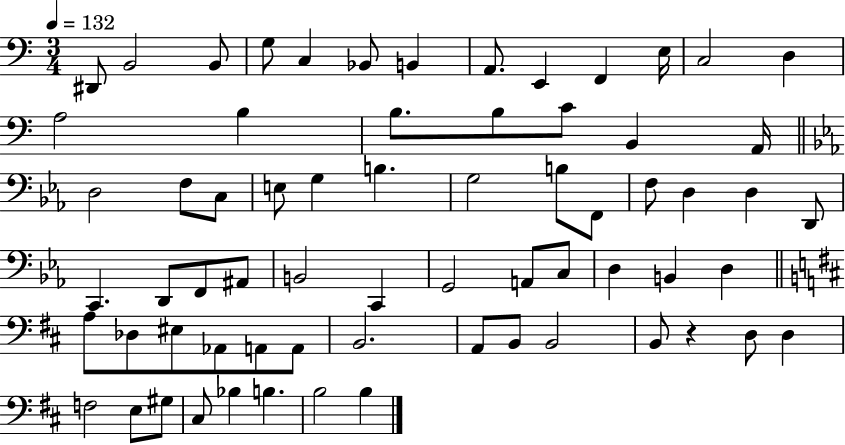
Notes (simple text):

D#2/e B2/h B2/e G3/e C3/q Bb2/e B2/q A2/e. E2/q F2/q E3/s C3/h D3/q A3/h B3/q B3/e. B3/e C4/e B2/q A2/s D3/h F3/e C3/e E3/e G3/q B3/q. G3/h B3/e F2/e F3/e D3/q D3/q D2/e C2/q. D2/e F2/e A#2/e B2/h C2/q G2/h A2/e C3/e D3/q B2/q D3/q A3/e Db3/e E#3/e Ab2/e A2/e A2/e B2/h. A2/e B2/e B2/h B2/e R/q D3/e D3/q F3/h E3/e G#3/e C#3/e Bb3/q B3/q. B3/h B3/q